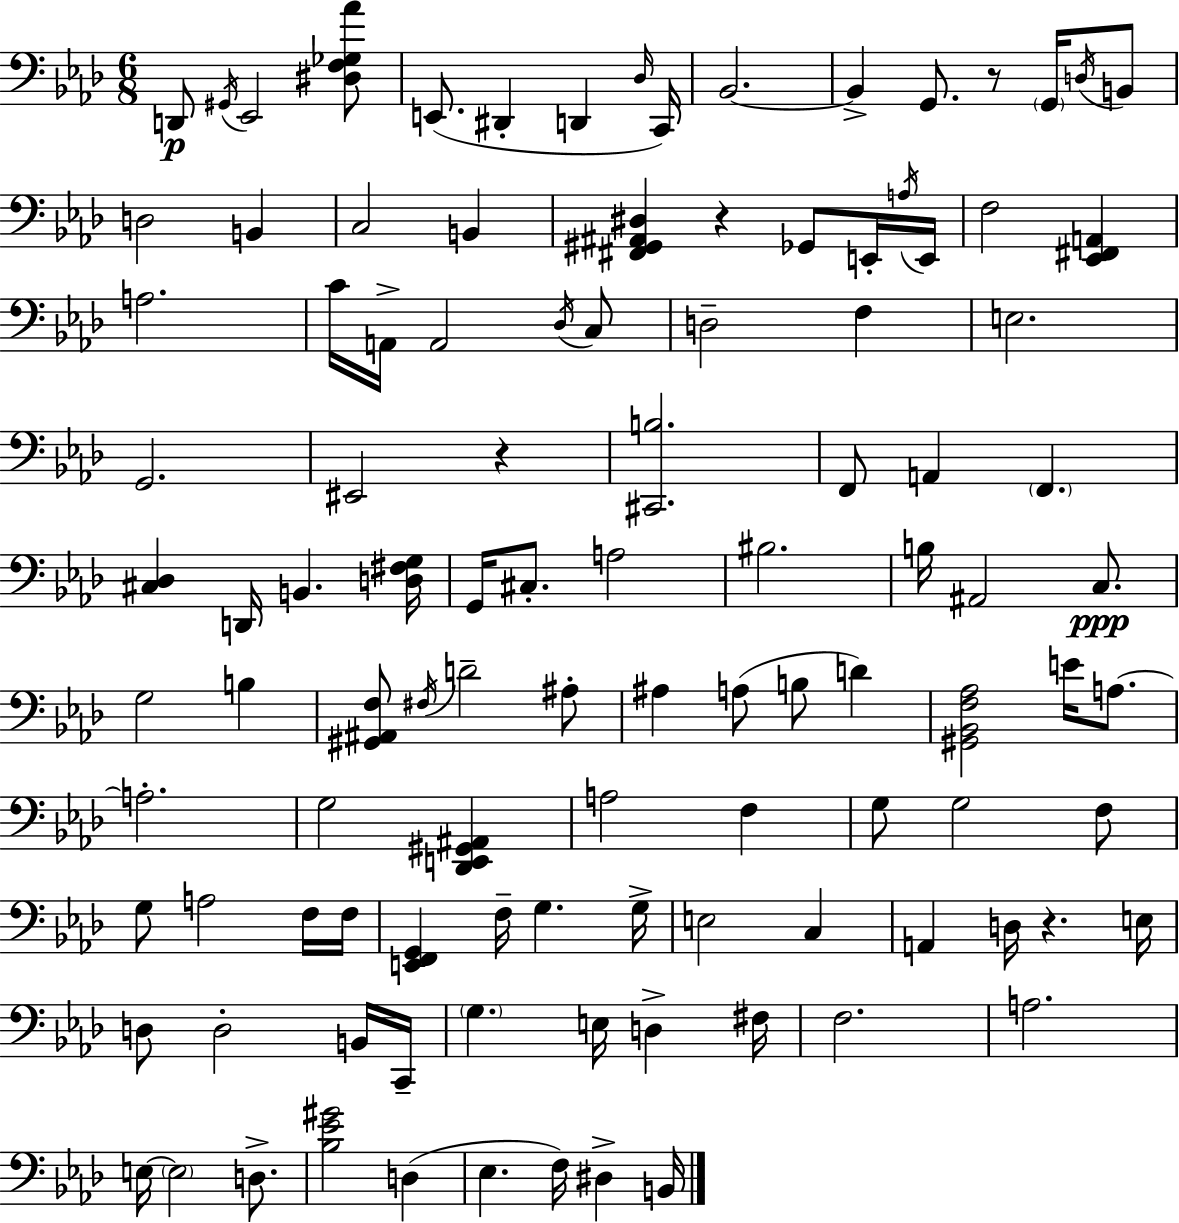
X:1
T:
M:6/8
L:1/8
K:Fm clef=bass
!p!=D,, {/^G,,/2} E,,4 [^D,F,_G,A] | (=E,,3/2 .^D,,2 =D,,2 {_D,/2} C,,/2) | B,,6- | !accent!B,,2 G,,3/2 z G,,/2 {/=D,/2} =B,, |
=D,4 =B,,2 | C,4 =B,,2 | [^F,,^G,,^A,,^D,]2 z2 _G,, .=E,,/2 {/=A,/2} =E,,/2 | F,4 [E,,^F,,=A,,]2 |
=A,6 | C/2 !accent!=A,,/2 =A,,4 {/D,/2} C, | !tenuto!=D,4 F,2 | =E,6 |
G,,6 | ^E,,4 z2 | [^C,,=B,]6 | F,, =A,,2 F,,3 |
[^C,D,]2 =D,,/2 =B,,3 [=D,^F,G,]/2 | G,,/2 .^C,3/2 =A,4 | ^B,6 | =B,/2 ^A,,4 !ppp!C,3/2 |
G,4 =B,2 | [^G,,^A,,F,] {/^F,/2} !tenuto!=D4 .^A, | ^A,2 (=A, =B, =D2) | [^G,,B,,F,A,]4 =E/2 =A,3/2- |
.=A,6 | G,4 [D,,=E,,^G,,^A,,]2 | =A,4 F,2 | G, G,4 F, |
G, =A,4 F,/2 F,/2 | [=E,,F,,G,,]2 !tenuto!F,/2 G,3 !accent!G,/2 | =E,4 C,2 | =A,,2 =D,/2 z3 =E,/2 |
=D, .=D,4 =B,,/2 !tenuto!C,,/2 | G,3 =E,/2 !accent!=D,2 ^F,/2 | F,6 | =A,6 |
=E,/2- =E,4 !accent!=D,3/2 | [B,E^G]4 (=D,2 | E,3 F,/2) !accent!^D,2 =B,,/2 |]